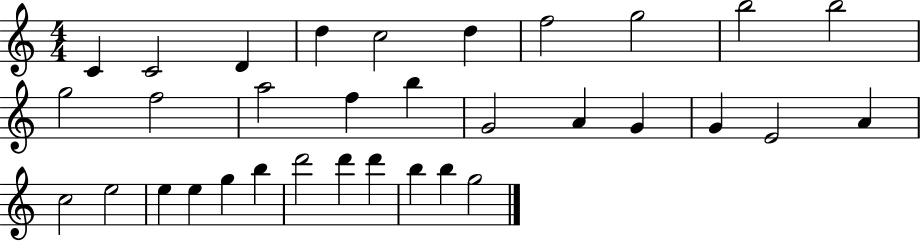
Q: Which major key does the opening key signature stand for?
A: C major